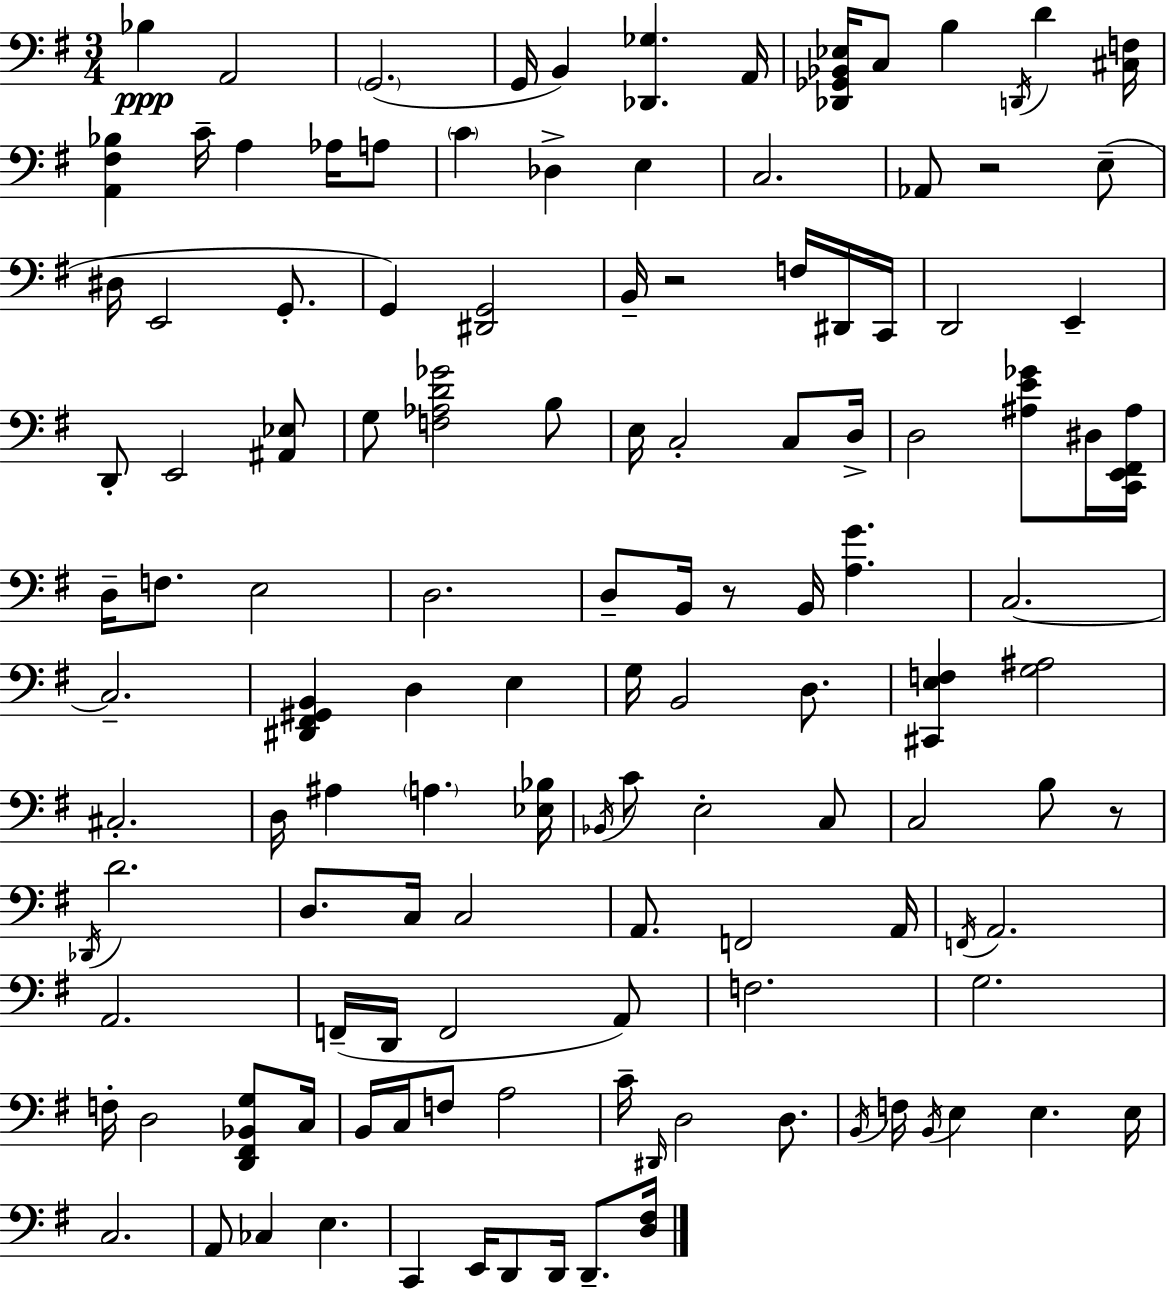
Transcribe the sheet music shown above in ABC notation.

X:1
T:
M:3/4
L:1/8
K:Em clef=bass
!ppp!_B,2 A,,4 | (G,,6 | G,,/2 B,,2) [_D,,_G,]3 A,,/2 | [_D,,_G,,_B,,_E,]/2 C, =B,2 {/=D,,/2} =D2 [^C,=F,]/2 |
[A,,F,_B,]2 !tenuto!C/2 A,2 _A,/2 =A, | C2 !accent!_D,2 E,2 | C,6 | _A,, z4 (!tenuto!E, |
^D,/2 E,,4 .G,,3/2 | G,,2) [^D,,G,,]4 | !tenuto!B,,/2 z4 =F,/2 ^D,,/2 C,,/2 | D,,4 !tenuto!E,,2 |
.D,, E,,4 [^A,,_E,] | G, [=F,_A,D_G]4 B, | E,/2 .C,4 C, !accent!D,/2 | D,4 [^A,E_G] ^D,/2 [C,,E,,F,,^A,]/2 |
!tenuto!D,/2 =F,3/2 E,4 | D,6 | !tenuto!D, B,,/2 z B,,/2 [A,G]3 | C,6- |
!tenuto!C,6 | [^D,,F,,^G,,B,,]2 =D,2 E,2 | G,/2 B,,4 D,3/2 | [^C,,E,=F,]2 [G,^A,]4 |
.^C,6 | D,/2 ^A,2 =A,3 [_E,_B,]/2 | {/_B,,/2} C .E,4 C, | C,4 B, z |
{/_D,,/2} =D6 | D,3/2 C,/2 C,4 | A,,3/2 =F,,4 A,,/2 | {/=F,,/2} A,,6 |
A,,6 | (!tenuto!=F,,/2 D,,/2 =F,,4 A,,) | =F,6 | G,6 |
.=F,/2 D,4 [D,,^F,,_B,,G,] C,/2 | B,,/2 C,/2 =F, A,4 | !tenuto!C/2 {^D,,/2} =D,4 =D,3/2 | {/B,,/2} =F,/2 {/B,,/2} E,2 E,3 E,/2 |
C,6 | A,, _C,2 E,3 | C,,2 E,,/2 D,, D,,/2 !tenuto!D,,3/2 [D,F,]/2 |]